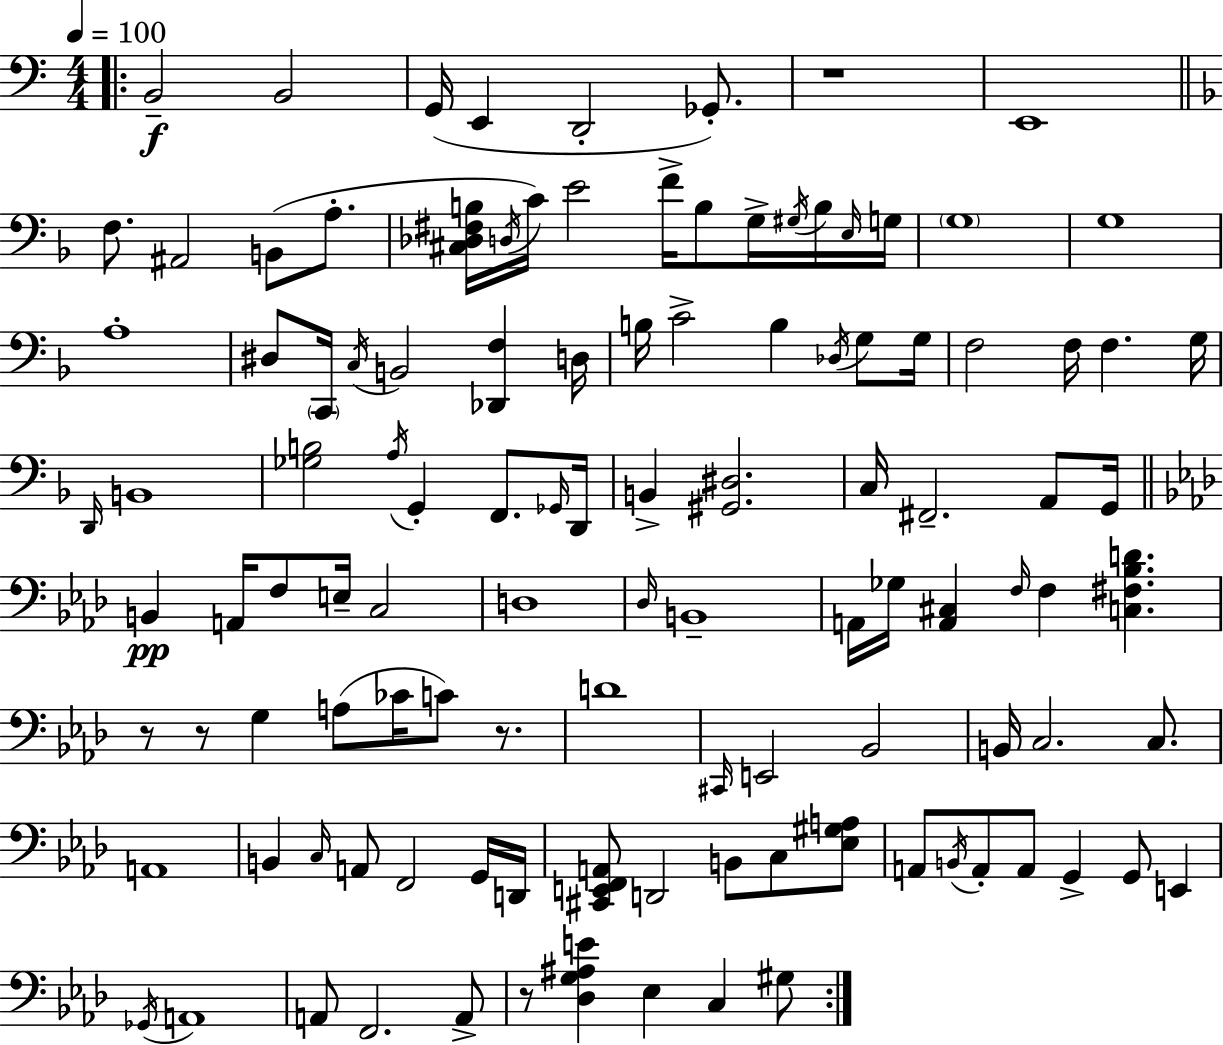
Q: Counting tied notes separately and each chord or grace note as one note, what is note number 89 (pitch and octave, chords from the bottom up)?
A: D2